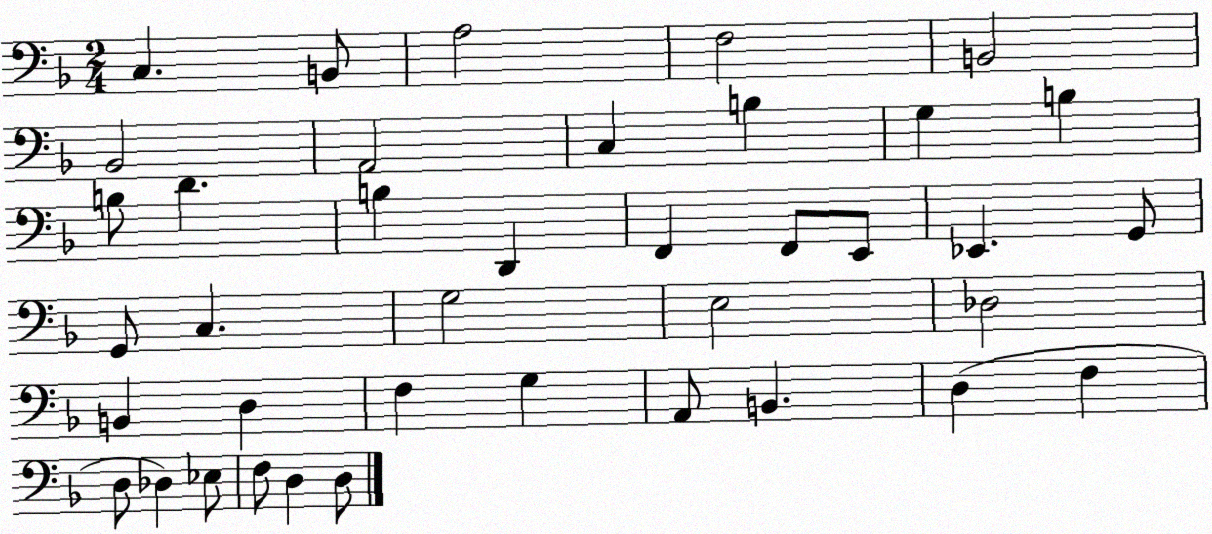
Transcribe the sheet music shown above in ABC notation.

X:1
T:
M:2/4
L:1/8
K:F clef=bass
C,3 =B,, | A,4 | F,4 | =B,,4 |
B,,4 | A,,4 | C,2 =B,2 | G,2 =B,2 |
=B, D3 | =B,2 D,,2 | F,,2 F,, E,, | _E,,3 G,, |
G,, C,3 | G,4 | E,4 | _D,4 |
=B,,2 D,2 | F,2 G,2 | A,, =B,,3 | (D,2 F,2 |
D, _D,2) _E, | F, D,2 D, |]